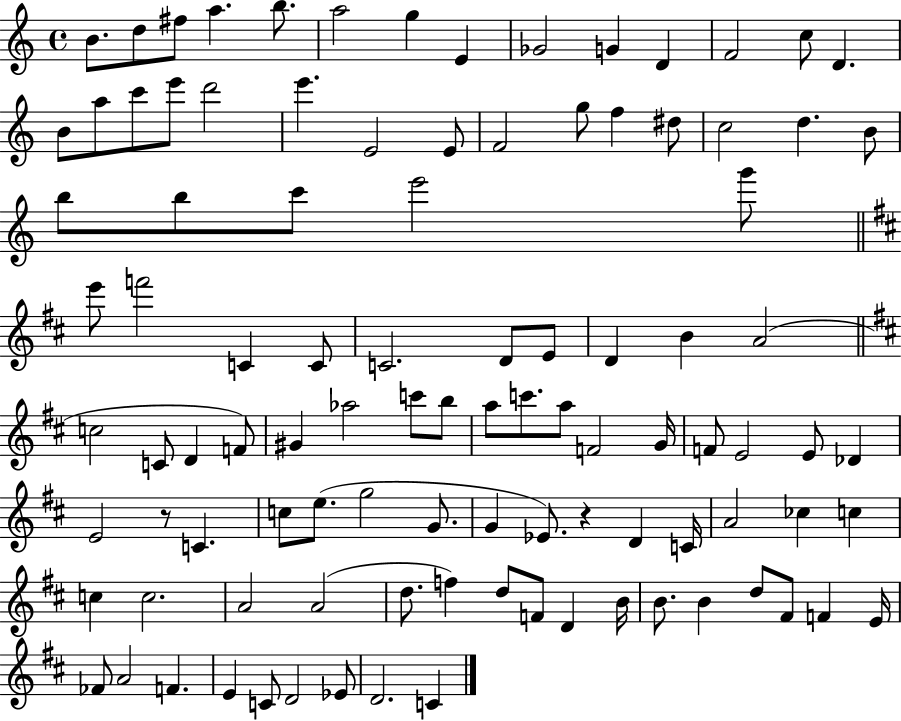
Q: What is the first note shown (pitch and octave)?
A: B4